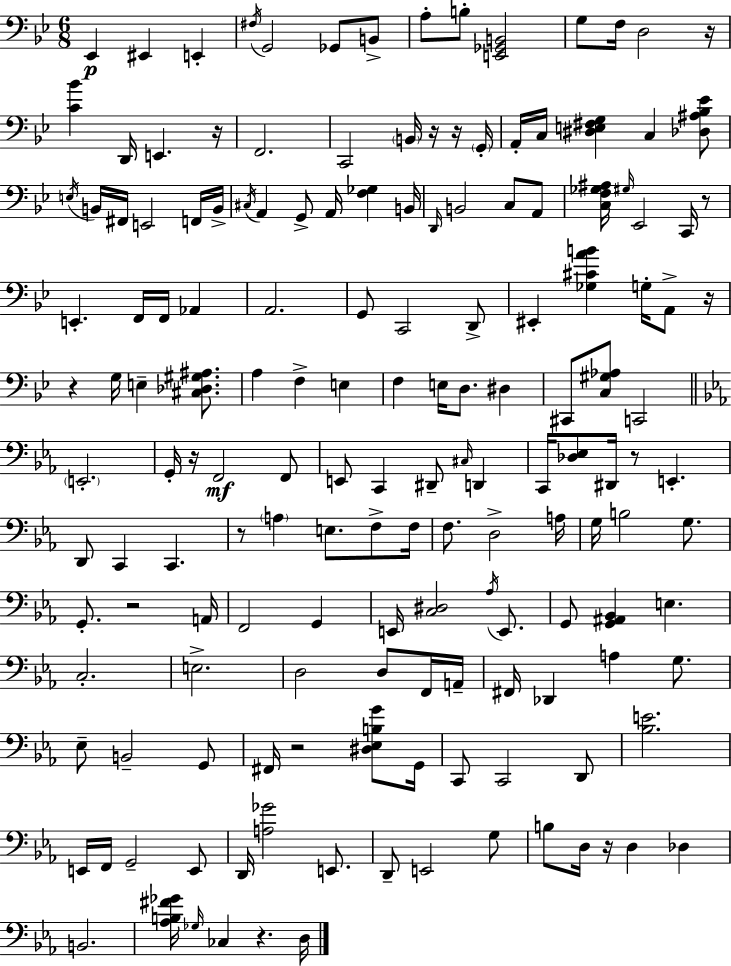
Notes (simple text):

Eb2/q E#2/q E2/q {F#3/s} G2/h Gb2/e B2/e A3/e B3/e [E2,Gb2,B2]/h G3/e F3/s D3/h R/s [C4,Bb4]/q D2/s E2/q. R/s F2/h. C2/h B2/s R/s R/s G2/s A2/s C3/s [D#3,E3,F#3,G3]/q C3/q [Db3,A#3,Bb3,Eb4]/e {E3/s} B2/s F#2/s E2/h F2/s B2/s {C#3/s} A2/q G2/e A2/s [F3,Gb3]/q B2/s {D2/s} B2/h C3/e A2/e [C3,F3,Gb3,A#3]/s {G#3/s} Eb2/h C2/s R/e E2/q. F2/s F2/s Ab2/q A2/h. G2/e C2/h D2/e E#2/q [Gb3,C#4,A4,B4]/q G3/s A2/e R/s R/q G3/s E3/q [C#3,Db3,G#3,A#3]/e. A3/q F3/q E3/q F3/q E3/s D3/e. D#3/q C#2/e [C3,G#3,Ab3]/e C2/h E2/h. G2/s R/s F2/h F2/e E2/e C2/q D#2/e {C#3/s} D2/q C2/s [Db3,Eb3]/e D#2/s R/e E2/q. D2/e C2/q C2/q. R/e A3/q E3/e. F3/e F3/s F3/e. D3/h A3/s G3/s B3/h G3/e. G2/e. R/h A2/s F2/h G2/q E2/s [C3,D#3]/h {Ab3/s} E2/e. G2/e [G2,A#2,Bb2]/q E3/q. C3/h. E3/h. D3/h D3/e F2/s A2/s F#2/s Db2/q A3/q G3/e. Eb3/e B2/h G2/e F#2/s R/h [D#3,Eb3,B3,G4]/e G2/s C2/e C2/h D2/e [Bb3,E4]/h. E2/s F2/s G2/h E2/e D2/s [A3,Gb4]/h E2/e. D2/e E2/h G3/e B3/e D3/s R/s D3/q Db3/q B2/h. [Ab3,B3,F#4,Gb4]/s {Gb3/s} Cb3/q R/q. D3/s